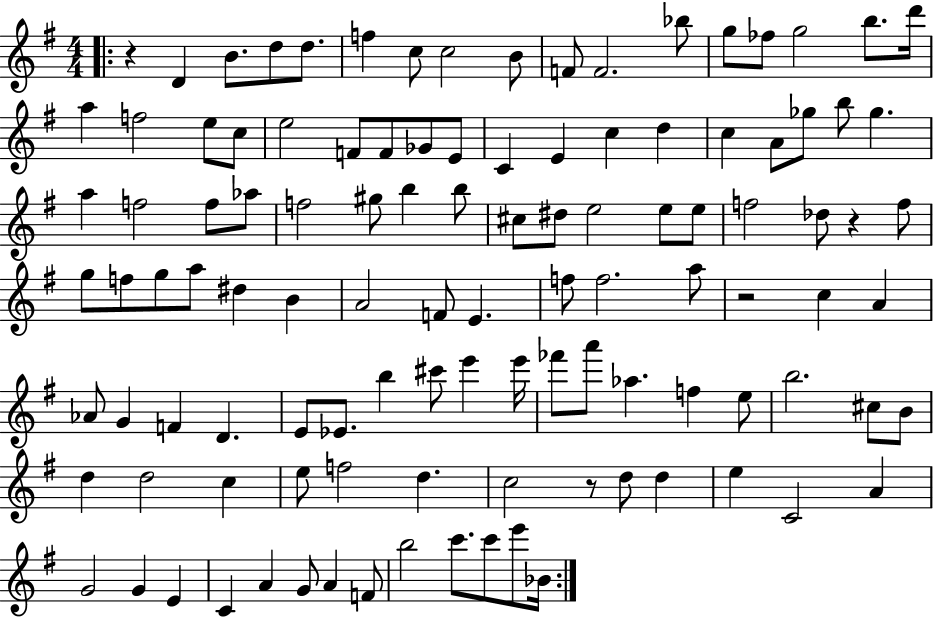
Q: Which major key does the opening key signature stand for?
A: G major